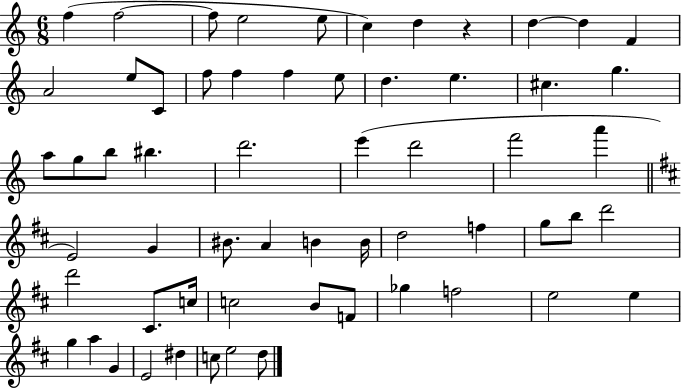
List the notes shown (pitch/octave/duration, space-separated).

F5/q F5/h F5/e E5/h E5/e C5/q D5/q R/q D5/q D5/q F4/q A4/h E5/e C4/e F5/e F5/q F5/q E5/e D5/q. E5/q. C#5/q. G5/q. A5/e G5/e B5/e B#5/q. D6/h. E6/q D6/h F6/h A6/q E4/h G4/q B#4/e. A4/q B4/q B4/s D5/h F5/q G5/e B5/e D6/h D6/h C#4/e. C5/s C5/h B4/e F4/e Gb5/q F5/h E5/h E5/q G5/q A5/q G4/q E4/h D#5/q C5/e E5/h D5/e